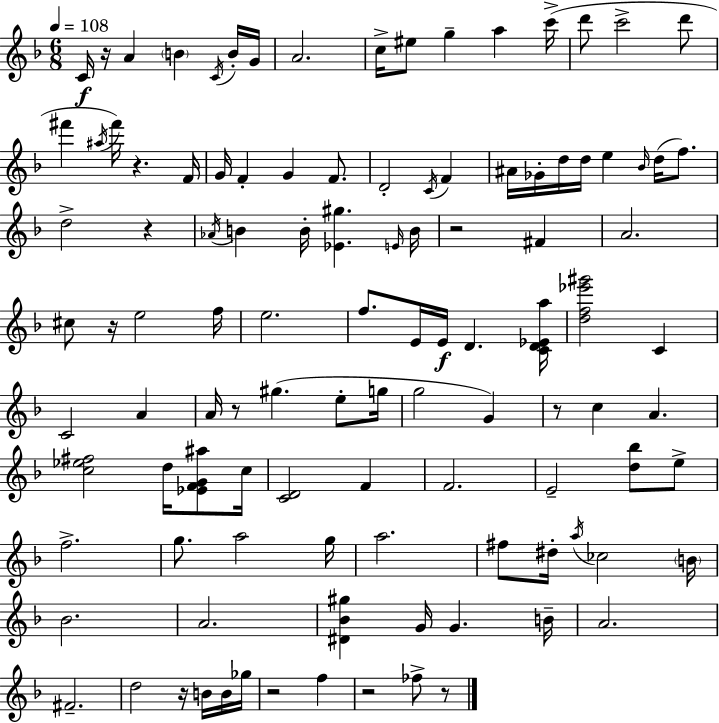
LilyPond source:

{
  \clef treble
  \numericTimeSignature
  \time 6/8
  \key d \minor
  \tempo 4 = 108
  c'16\f r16 a'4 \parenthesize b'4 \acciaccatura { c'16 } b'16-. g'16 | a'2. | c''16-> eis''8 g''4-- a''4 c'''16->( | d'''8 c'''2-> d'''8 | \break fis'''4 \acciaccatura { ais''16 }) fis'''16 r4. f'16 | g'16 f'4-. g'4 f'8. | d'2-. \acciaccatura { c'16 } f'4 | ais'16 ges'16-. d''16 d''16 e''4 \grace { bes'16 }( d''16 f''8.) | \break d''2-> r4 | \acciaccatura { aes'16 } b'4 b'16-. <ees' gis''>4. \grace { e'16 } b'16 | r2 fis'4 | a'2. | \break cis''8 r16 e''2 f''16 | e''2. | f''8. e'16 e'16\f d'4. <c' d' ees' a''>16 | <d'' f'' ees''' gis'''>2 c'4 | \break c'2 a'4 | a'16 r8 gis''4.( e''8-. g''16 | g''2 g'4) | r8 c''4 a'4. | \break <c'' ees'' fis''>2 d''16 <ees' f' g' ais''>8 c''16 | <c' d'>2 f'4 | f'2. | e'2-- <d'' bes''>8 e''8-> | \break f''2.-> | g''8. a''2 g''16 | a''2. | fis''8 dis''16-. \acciaccatura { a''16 } ces''2 \parenthesize b'16 | \break bes'2. | a'2. | <dis' bes' gis''>4 g'16 g'4. b'16-- | a'2. | \break fis'2.-- | d''2 r16 b'16 b'16 ges''16 | r2 f''4 | r2 fes''8-> r8 | \break \bar "|."
}